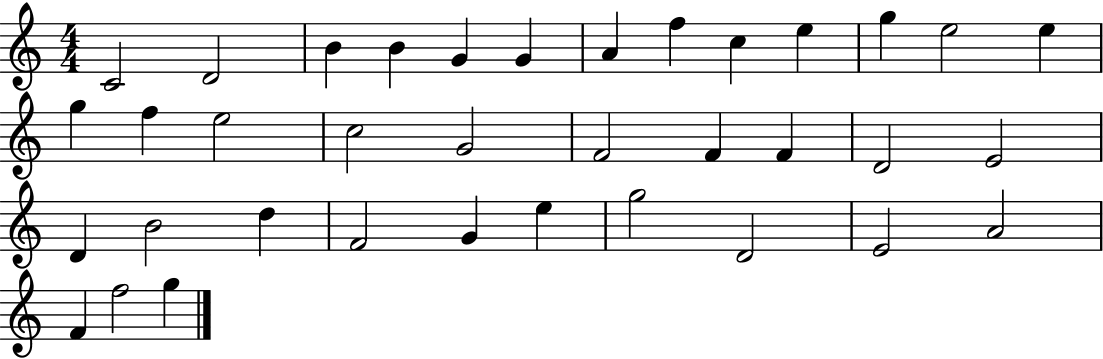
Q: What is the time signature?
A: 4/4